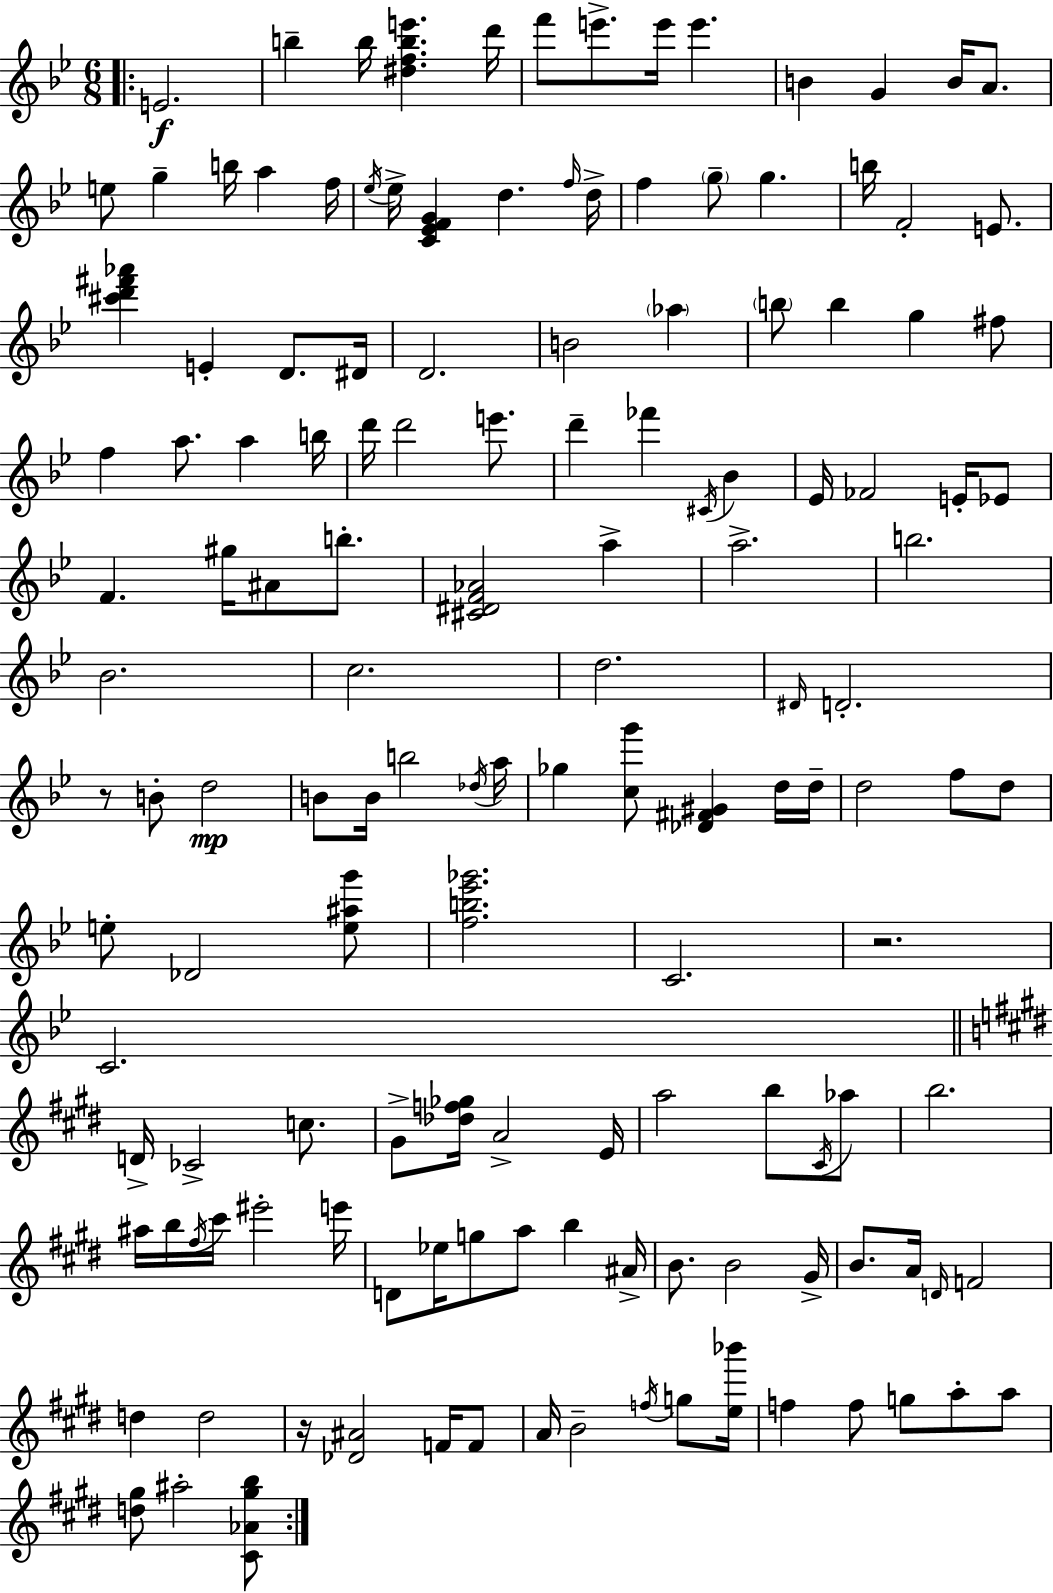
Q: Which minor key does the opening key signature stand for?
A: G minor